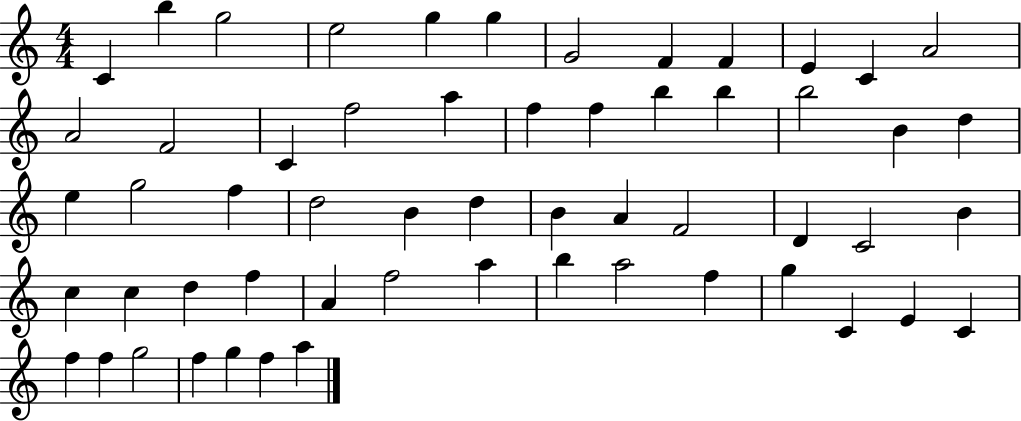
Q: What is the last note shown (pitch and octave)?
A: A5